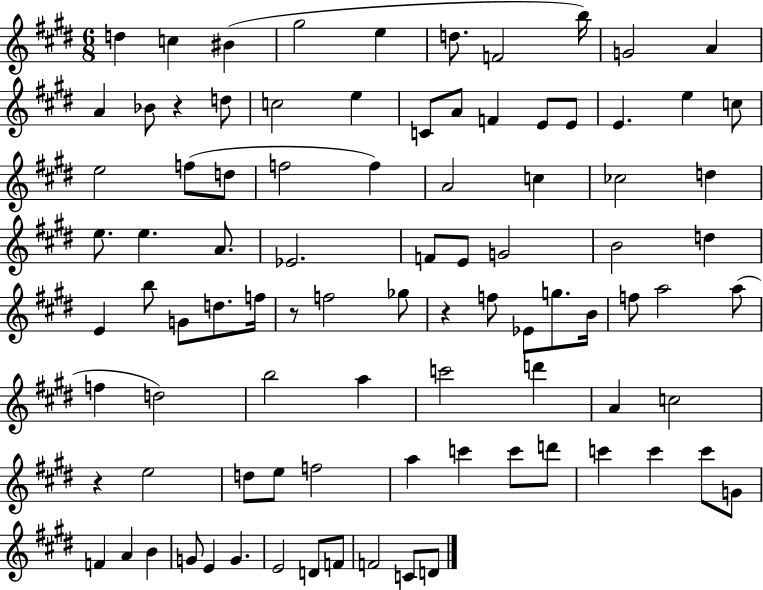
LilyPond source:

{
  \clef treble
  \numericTimeSignature
  \time 6/8
  \key e \major
  d''4 c''4 bis'4( | gis''2 e''4 | d''8. f'2 b''16) | g'2 a'4 | \break a'4 bes'8 r4 d''8 | c''2 e''4 | c'8 a'8 f'4 e'8 e'8 | e'4. e''4 c''8 | \break e''2 f''8( d''8 | f''2 f''4) | a'2 c''4 | ces''2 d''4 | \break e''8. e''4. a'8. | ees'2. | f'8 e'8 g'2 | b'2 d''4 | \break e'4 b''8 g'8 d''8. f''16 | r8 f''2 ges''8 | r4 f''8 ees'8 g''8. b'16 | f''8 a''2 a''8( | \break f''4 d''2) | b''2 a''4 | c'''2 d'''4 | a'4 c''2 | \break r4 e''2 | d''8 e''8 f''2 | a''4 c'''4 c'''8 d'''8 | c'''4 c'''4 c'''8 g'8 | \break f'4 a'4 b'4 | g'8 e'4 g'4. | e'2 d'8 f'8 | f'2 c'8 d'8 | \break \bar "|."
}